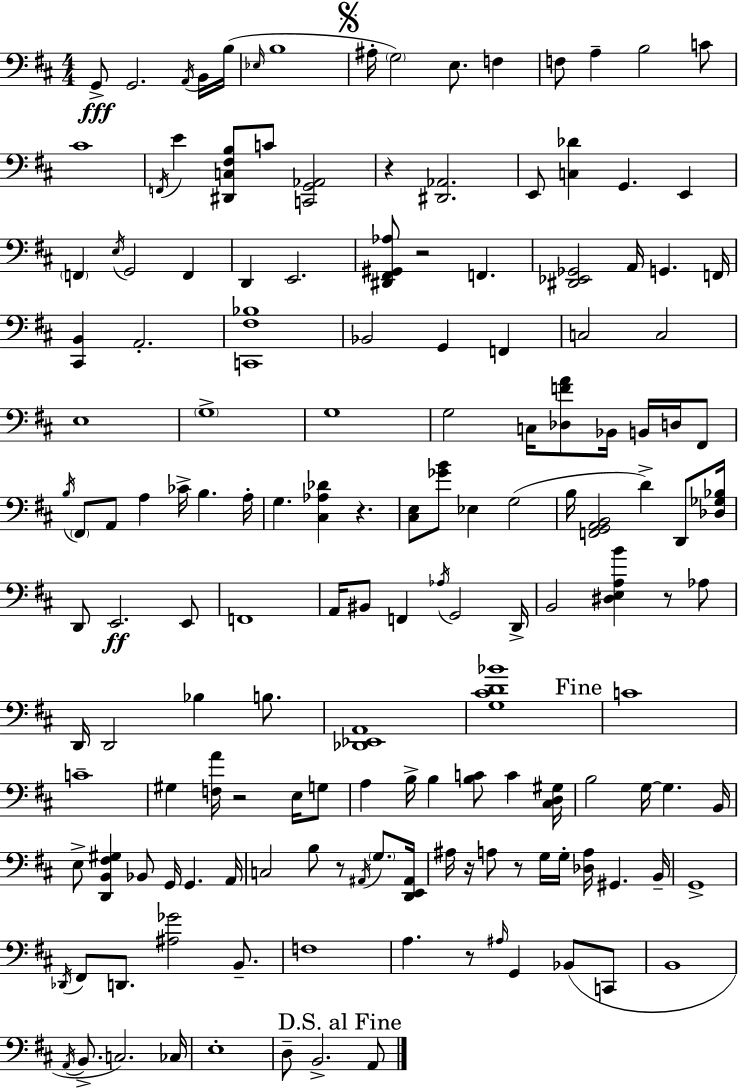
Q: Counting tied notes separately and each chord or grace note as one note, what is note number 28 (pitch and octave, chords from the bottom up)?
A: E3